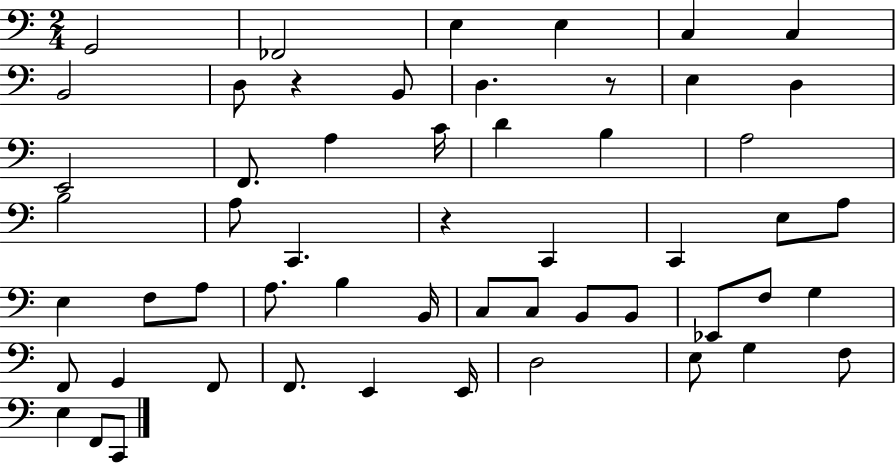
X:1
T:
M:2/4
L:1/8
K:C clef=bass
G,,4 | _F,,4 | E,2 E,2 | C,2 C,2 |
B,,4 | D, z2 B,, | D,3 z | E,2 D,2 |
E,,4 | F,,3/2 A,2 C/2 | D2 B,2 | A,4 |
B,4 | A, C,,3 | z2 C,,2 | C,,2 E, A, |
E,2 F, A, | A,3/2 B,2 B,,/2 | C, C, B,, B,, | _E,, F, G,2 |
F,, G,,2 F,, | F,,3/2 E,,2 E,,/2 | D,4 | E, G,2 F, |
E,2 F,, C,, |]